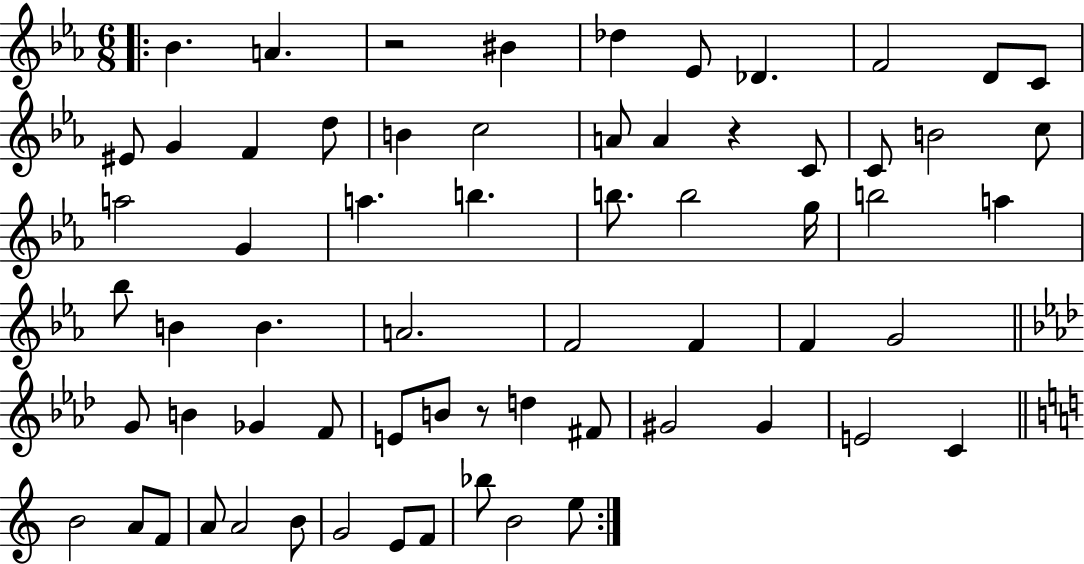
{
  \clef treble
  \numericTimeSignature
  \time 6/8
  \key ees \major
  \repeat volta 2 { \bar ".|:" bes'4. a'4. | r2 bis'4 | des''4 ees'8 des'4. | f'2 d'8 c'8 | \break eis'8 g'4 f'4 d''8 | b'4 c''2 | a'8 a'4 r4 c'8 | c'8 b'2 c''8 | \break a''2 g'4 | a''4. b''4. | b''8. b''2 g''16 | b''2 a''4 | \break bes''8 b'4 b'4. | a'2. | f'2 f'4 | f'4 g'2 | \break \bar "||" \break \key aes \major g'8 b'4 ges'4 f'8 | e'8 b'8 r8 d''4 fis'8 | gis'2 gis'4 | e'2 c'4 | \break \bar "||" \break \key c \major b'2 a'8 f'8 | a'8 a'2 b'8 | g'2 e'8 f'8 | bes''8 b'2 e''8 | \break }
}